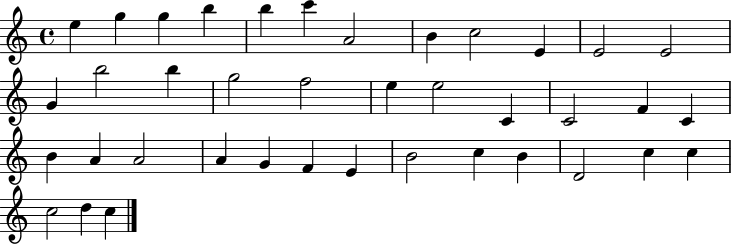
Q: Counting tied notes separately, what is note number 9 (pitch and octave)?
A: C5